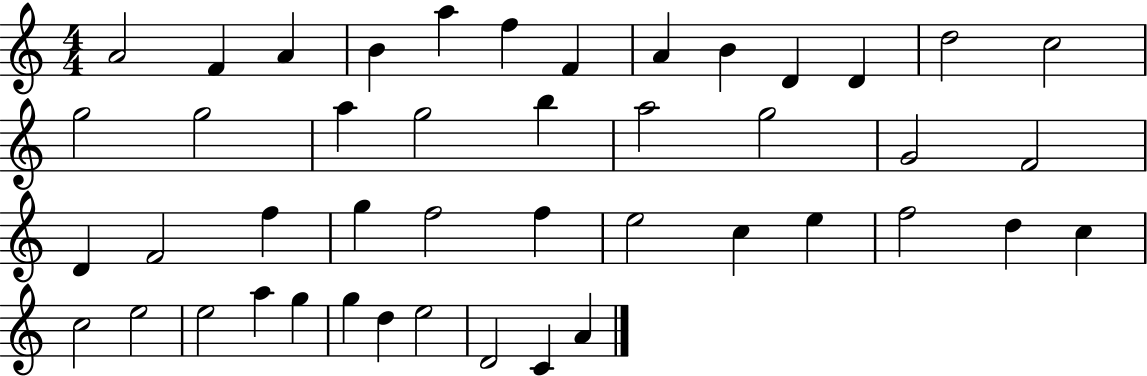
{
  \clef treble
  \numericTimeSignature
  \time 4/4
  \key c \major
  a'2 f'4 a'4 | b'4 a''4 f''4 f'4 | a'4 b'4 d'4 d'4 | d''2 c''2 | \break g''2 g''2 | a''4 g''2 b''4 | a''2 g''2 | g'2 f'2 | \break d'4 f'2 f''4 | g''4 f''2 f''4 | e''2 c''4 e''4 | f''2 d''4 c''4 | \break c''2 e''2 | e''2 a''4 g''4 | g''4 d''4 e''2 | d'2 c'4 a'4 | \break \bar "|."
}